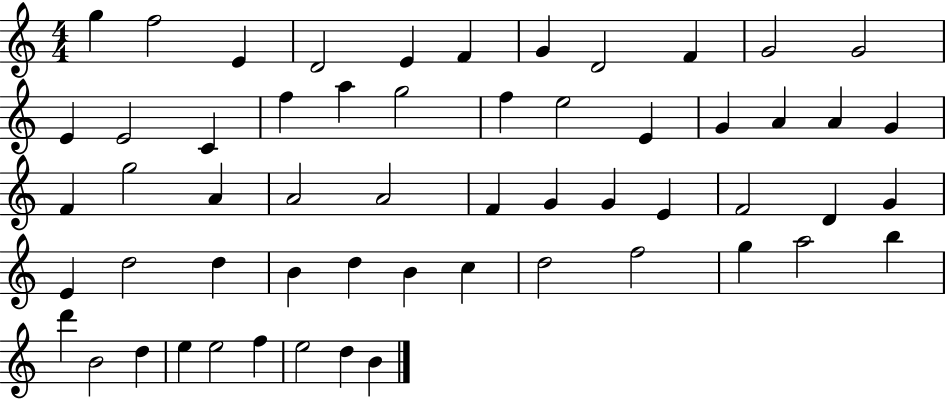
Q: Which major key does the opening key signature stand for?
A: C major